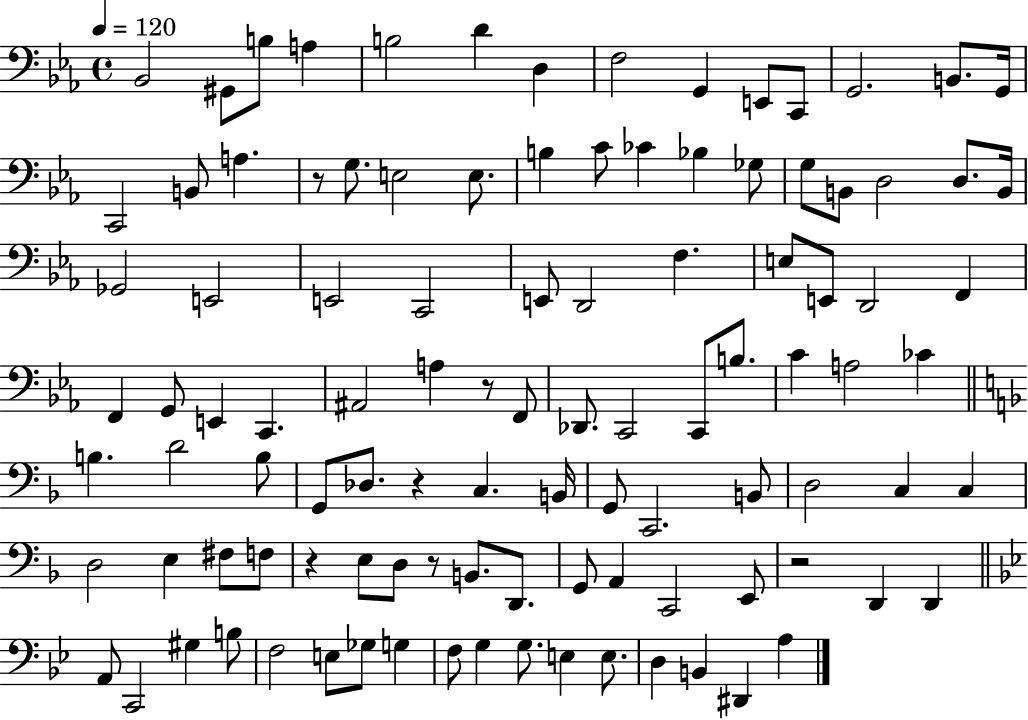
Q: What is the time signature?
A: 4/4